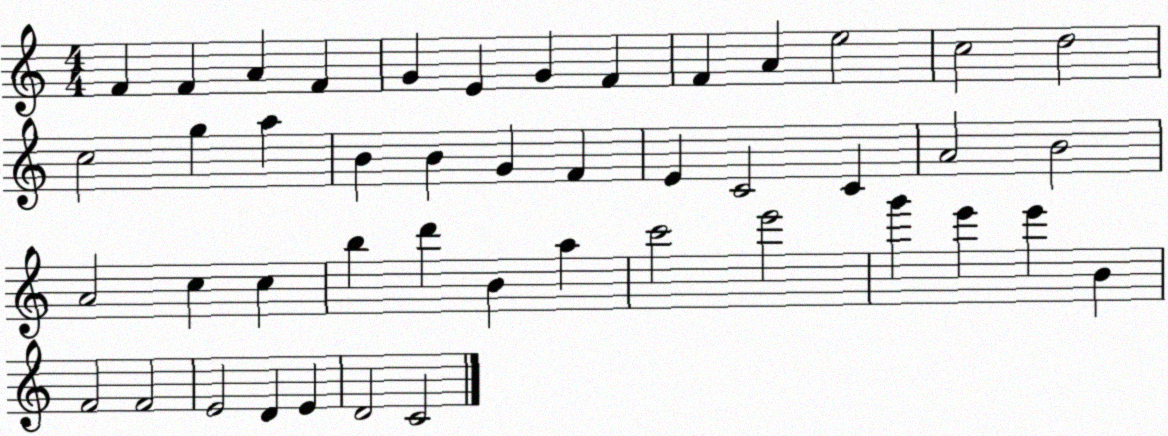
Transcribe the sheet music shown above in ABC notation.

X:1
T:
M:4/4
L:1/8
K:C
F2 F2 A2 F2 | G2 E2 G2 F2 | F2 A2 e4 | c4 d4 |
c4 g2 a2 | B2 B2 G2 F2 | E2 C4 C2 | A4 B4 |
A4 c2 c2 | b2 d'2 B2 a2 | c'4 e'4 | g'2 e'2 e'2 B2 |
F4 F4 | E4 D2 E2 | D4 C4 |]